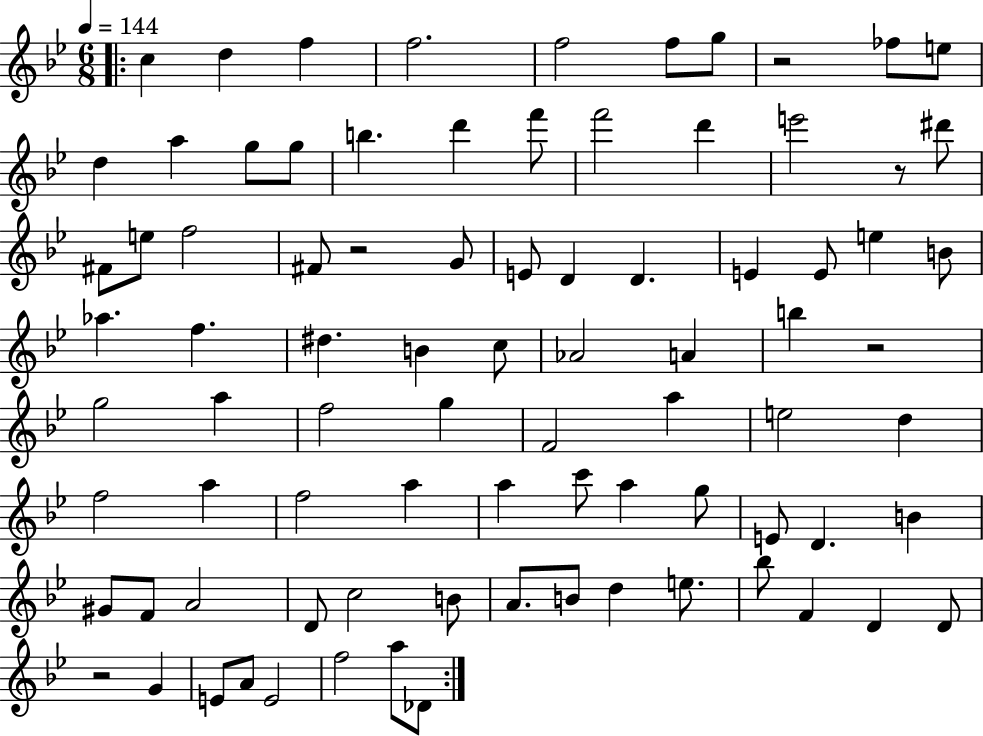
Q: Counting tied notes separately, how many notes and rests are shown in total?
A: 85